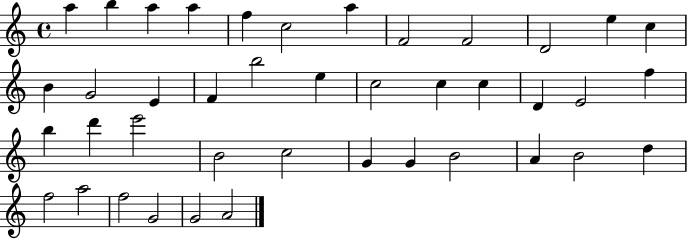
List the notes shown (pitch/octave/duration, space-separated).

A5/q B5/q A5/q A5/q F5/q C5/h A5/q F4/h F4/h D4/h E5/q C5/q B4/q G4/h E4/q F4/q B5/h E5/q C5/h C5/q C5/q D4/q E4/h F5/q B5/q D6/q E6/h B4/h C5/h G4/q G4/q B4/h A4/q B4/h D5/q F5/h A5/h F5/h G4/h G4/h A4/h